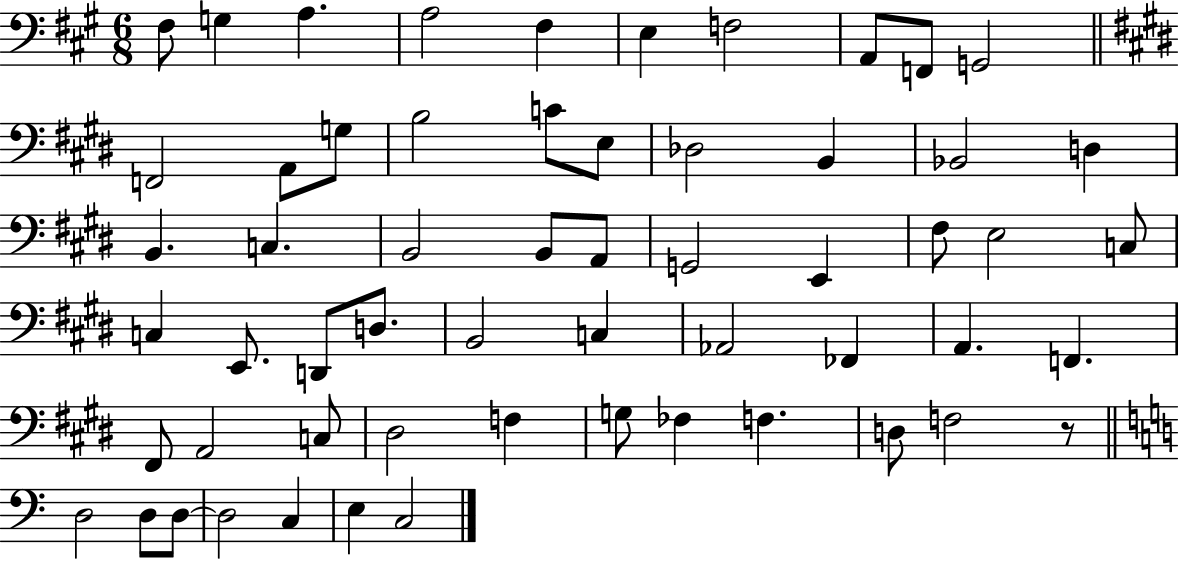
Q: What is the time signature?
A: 6/8